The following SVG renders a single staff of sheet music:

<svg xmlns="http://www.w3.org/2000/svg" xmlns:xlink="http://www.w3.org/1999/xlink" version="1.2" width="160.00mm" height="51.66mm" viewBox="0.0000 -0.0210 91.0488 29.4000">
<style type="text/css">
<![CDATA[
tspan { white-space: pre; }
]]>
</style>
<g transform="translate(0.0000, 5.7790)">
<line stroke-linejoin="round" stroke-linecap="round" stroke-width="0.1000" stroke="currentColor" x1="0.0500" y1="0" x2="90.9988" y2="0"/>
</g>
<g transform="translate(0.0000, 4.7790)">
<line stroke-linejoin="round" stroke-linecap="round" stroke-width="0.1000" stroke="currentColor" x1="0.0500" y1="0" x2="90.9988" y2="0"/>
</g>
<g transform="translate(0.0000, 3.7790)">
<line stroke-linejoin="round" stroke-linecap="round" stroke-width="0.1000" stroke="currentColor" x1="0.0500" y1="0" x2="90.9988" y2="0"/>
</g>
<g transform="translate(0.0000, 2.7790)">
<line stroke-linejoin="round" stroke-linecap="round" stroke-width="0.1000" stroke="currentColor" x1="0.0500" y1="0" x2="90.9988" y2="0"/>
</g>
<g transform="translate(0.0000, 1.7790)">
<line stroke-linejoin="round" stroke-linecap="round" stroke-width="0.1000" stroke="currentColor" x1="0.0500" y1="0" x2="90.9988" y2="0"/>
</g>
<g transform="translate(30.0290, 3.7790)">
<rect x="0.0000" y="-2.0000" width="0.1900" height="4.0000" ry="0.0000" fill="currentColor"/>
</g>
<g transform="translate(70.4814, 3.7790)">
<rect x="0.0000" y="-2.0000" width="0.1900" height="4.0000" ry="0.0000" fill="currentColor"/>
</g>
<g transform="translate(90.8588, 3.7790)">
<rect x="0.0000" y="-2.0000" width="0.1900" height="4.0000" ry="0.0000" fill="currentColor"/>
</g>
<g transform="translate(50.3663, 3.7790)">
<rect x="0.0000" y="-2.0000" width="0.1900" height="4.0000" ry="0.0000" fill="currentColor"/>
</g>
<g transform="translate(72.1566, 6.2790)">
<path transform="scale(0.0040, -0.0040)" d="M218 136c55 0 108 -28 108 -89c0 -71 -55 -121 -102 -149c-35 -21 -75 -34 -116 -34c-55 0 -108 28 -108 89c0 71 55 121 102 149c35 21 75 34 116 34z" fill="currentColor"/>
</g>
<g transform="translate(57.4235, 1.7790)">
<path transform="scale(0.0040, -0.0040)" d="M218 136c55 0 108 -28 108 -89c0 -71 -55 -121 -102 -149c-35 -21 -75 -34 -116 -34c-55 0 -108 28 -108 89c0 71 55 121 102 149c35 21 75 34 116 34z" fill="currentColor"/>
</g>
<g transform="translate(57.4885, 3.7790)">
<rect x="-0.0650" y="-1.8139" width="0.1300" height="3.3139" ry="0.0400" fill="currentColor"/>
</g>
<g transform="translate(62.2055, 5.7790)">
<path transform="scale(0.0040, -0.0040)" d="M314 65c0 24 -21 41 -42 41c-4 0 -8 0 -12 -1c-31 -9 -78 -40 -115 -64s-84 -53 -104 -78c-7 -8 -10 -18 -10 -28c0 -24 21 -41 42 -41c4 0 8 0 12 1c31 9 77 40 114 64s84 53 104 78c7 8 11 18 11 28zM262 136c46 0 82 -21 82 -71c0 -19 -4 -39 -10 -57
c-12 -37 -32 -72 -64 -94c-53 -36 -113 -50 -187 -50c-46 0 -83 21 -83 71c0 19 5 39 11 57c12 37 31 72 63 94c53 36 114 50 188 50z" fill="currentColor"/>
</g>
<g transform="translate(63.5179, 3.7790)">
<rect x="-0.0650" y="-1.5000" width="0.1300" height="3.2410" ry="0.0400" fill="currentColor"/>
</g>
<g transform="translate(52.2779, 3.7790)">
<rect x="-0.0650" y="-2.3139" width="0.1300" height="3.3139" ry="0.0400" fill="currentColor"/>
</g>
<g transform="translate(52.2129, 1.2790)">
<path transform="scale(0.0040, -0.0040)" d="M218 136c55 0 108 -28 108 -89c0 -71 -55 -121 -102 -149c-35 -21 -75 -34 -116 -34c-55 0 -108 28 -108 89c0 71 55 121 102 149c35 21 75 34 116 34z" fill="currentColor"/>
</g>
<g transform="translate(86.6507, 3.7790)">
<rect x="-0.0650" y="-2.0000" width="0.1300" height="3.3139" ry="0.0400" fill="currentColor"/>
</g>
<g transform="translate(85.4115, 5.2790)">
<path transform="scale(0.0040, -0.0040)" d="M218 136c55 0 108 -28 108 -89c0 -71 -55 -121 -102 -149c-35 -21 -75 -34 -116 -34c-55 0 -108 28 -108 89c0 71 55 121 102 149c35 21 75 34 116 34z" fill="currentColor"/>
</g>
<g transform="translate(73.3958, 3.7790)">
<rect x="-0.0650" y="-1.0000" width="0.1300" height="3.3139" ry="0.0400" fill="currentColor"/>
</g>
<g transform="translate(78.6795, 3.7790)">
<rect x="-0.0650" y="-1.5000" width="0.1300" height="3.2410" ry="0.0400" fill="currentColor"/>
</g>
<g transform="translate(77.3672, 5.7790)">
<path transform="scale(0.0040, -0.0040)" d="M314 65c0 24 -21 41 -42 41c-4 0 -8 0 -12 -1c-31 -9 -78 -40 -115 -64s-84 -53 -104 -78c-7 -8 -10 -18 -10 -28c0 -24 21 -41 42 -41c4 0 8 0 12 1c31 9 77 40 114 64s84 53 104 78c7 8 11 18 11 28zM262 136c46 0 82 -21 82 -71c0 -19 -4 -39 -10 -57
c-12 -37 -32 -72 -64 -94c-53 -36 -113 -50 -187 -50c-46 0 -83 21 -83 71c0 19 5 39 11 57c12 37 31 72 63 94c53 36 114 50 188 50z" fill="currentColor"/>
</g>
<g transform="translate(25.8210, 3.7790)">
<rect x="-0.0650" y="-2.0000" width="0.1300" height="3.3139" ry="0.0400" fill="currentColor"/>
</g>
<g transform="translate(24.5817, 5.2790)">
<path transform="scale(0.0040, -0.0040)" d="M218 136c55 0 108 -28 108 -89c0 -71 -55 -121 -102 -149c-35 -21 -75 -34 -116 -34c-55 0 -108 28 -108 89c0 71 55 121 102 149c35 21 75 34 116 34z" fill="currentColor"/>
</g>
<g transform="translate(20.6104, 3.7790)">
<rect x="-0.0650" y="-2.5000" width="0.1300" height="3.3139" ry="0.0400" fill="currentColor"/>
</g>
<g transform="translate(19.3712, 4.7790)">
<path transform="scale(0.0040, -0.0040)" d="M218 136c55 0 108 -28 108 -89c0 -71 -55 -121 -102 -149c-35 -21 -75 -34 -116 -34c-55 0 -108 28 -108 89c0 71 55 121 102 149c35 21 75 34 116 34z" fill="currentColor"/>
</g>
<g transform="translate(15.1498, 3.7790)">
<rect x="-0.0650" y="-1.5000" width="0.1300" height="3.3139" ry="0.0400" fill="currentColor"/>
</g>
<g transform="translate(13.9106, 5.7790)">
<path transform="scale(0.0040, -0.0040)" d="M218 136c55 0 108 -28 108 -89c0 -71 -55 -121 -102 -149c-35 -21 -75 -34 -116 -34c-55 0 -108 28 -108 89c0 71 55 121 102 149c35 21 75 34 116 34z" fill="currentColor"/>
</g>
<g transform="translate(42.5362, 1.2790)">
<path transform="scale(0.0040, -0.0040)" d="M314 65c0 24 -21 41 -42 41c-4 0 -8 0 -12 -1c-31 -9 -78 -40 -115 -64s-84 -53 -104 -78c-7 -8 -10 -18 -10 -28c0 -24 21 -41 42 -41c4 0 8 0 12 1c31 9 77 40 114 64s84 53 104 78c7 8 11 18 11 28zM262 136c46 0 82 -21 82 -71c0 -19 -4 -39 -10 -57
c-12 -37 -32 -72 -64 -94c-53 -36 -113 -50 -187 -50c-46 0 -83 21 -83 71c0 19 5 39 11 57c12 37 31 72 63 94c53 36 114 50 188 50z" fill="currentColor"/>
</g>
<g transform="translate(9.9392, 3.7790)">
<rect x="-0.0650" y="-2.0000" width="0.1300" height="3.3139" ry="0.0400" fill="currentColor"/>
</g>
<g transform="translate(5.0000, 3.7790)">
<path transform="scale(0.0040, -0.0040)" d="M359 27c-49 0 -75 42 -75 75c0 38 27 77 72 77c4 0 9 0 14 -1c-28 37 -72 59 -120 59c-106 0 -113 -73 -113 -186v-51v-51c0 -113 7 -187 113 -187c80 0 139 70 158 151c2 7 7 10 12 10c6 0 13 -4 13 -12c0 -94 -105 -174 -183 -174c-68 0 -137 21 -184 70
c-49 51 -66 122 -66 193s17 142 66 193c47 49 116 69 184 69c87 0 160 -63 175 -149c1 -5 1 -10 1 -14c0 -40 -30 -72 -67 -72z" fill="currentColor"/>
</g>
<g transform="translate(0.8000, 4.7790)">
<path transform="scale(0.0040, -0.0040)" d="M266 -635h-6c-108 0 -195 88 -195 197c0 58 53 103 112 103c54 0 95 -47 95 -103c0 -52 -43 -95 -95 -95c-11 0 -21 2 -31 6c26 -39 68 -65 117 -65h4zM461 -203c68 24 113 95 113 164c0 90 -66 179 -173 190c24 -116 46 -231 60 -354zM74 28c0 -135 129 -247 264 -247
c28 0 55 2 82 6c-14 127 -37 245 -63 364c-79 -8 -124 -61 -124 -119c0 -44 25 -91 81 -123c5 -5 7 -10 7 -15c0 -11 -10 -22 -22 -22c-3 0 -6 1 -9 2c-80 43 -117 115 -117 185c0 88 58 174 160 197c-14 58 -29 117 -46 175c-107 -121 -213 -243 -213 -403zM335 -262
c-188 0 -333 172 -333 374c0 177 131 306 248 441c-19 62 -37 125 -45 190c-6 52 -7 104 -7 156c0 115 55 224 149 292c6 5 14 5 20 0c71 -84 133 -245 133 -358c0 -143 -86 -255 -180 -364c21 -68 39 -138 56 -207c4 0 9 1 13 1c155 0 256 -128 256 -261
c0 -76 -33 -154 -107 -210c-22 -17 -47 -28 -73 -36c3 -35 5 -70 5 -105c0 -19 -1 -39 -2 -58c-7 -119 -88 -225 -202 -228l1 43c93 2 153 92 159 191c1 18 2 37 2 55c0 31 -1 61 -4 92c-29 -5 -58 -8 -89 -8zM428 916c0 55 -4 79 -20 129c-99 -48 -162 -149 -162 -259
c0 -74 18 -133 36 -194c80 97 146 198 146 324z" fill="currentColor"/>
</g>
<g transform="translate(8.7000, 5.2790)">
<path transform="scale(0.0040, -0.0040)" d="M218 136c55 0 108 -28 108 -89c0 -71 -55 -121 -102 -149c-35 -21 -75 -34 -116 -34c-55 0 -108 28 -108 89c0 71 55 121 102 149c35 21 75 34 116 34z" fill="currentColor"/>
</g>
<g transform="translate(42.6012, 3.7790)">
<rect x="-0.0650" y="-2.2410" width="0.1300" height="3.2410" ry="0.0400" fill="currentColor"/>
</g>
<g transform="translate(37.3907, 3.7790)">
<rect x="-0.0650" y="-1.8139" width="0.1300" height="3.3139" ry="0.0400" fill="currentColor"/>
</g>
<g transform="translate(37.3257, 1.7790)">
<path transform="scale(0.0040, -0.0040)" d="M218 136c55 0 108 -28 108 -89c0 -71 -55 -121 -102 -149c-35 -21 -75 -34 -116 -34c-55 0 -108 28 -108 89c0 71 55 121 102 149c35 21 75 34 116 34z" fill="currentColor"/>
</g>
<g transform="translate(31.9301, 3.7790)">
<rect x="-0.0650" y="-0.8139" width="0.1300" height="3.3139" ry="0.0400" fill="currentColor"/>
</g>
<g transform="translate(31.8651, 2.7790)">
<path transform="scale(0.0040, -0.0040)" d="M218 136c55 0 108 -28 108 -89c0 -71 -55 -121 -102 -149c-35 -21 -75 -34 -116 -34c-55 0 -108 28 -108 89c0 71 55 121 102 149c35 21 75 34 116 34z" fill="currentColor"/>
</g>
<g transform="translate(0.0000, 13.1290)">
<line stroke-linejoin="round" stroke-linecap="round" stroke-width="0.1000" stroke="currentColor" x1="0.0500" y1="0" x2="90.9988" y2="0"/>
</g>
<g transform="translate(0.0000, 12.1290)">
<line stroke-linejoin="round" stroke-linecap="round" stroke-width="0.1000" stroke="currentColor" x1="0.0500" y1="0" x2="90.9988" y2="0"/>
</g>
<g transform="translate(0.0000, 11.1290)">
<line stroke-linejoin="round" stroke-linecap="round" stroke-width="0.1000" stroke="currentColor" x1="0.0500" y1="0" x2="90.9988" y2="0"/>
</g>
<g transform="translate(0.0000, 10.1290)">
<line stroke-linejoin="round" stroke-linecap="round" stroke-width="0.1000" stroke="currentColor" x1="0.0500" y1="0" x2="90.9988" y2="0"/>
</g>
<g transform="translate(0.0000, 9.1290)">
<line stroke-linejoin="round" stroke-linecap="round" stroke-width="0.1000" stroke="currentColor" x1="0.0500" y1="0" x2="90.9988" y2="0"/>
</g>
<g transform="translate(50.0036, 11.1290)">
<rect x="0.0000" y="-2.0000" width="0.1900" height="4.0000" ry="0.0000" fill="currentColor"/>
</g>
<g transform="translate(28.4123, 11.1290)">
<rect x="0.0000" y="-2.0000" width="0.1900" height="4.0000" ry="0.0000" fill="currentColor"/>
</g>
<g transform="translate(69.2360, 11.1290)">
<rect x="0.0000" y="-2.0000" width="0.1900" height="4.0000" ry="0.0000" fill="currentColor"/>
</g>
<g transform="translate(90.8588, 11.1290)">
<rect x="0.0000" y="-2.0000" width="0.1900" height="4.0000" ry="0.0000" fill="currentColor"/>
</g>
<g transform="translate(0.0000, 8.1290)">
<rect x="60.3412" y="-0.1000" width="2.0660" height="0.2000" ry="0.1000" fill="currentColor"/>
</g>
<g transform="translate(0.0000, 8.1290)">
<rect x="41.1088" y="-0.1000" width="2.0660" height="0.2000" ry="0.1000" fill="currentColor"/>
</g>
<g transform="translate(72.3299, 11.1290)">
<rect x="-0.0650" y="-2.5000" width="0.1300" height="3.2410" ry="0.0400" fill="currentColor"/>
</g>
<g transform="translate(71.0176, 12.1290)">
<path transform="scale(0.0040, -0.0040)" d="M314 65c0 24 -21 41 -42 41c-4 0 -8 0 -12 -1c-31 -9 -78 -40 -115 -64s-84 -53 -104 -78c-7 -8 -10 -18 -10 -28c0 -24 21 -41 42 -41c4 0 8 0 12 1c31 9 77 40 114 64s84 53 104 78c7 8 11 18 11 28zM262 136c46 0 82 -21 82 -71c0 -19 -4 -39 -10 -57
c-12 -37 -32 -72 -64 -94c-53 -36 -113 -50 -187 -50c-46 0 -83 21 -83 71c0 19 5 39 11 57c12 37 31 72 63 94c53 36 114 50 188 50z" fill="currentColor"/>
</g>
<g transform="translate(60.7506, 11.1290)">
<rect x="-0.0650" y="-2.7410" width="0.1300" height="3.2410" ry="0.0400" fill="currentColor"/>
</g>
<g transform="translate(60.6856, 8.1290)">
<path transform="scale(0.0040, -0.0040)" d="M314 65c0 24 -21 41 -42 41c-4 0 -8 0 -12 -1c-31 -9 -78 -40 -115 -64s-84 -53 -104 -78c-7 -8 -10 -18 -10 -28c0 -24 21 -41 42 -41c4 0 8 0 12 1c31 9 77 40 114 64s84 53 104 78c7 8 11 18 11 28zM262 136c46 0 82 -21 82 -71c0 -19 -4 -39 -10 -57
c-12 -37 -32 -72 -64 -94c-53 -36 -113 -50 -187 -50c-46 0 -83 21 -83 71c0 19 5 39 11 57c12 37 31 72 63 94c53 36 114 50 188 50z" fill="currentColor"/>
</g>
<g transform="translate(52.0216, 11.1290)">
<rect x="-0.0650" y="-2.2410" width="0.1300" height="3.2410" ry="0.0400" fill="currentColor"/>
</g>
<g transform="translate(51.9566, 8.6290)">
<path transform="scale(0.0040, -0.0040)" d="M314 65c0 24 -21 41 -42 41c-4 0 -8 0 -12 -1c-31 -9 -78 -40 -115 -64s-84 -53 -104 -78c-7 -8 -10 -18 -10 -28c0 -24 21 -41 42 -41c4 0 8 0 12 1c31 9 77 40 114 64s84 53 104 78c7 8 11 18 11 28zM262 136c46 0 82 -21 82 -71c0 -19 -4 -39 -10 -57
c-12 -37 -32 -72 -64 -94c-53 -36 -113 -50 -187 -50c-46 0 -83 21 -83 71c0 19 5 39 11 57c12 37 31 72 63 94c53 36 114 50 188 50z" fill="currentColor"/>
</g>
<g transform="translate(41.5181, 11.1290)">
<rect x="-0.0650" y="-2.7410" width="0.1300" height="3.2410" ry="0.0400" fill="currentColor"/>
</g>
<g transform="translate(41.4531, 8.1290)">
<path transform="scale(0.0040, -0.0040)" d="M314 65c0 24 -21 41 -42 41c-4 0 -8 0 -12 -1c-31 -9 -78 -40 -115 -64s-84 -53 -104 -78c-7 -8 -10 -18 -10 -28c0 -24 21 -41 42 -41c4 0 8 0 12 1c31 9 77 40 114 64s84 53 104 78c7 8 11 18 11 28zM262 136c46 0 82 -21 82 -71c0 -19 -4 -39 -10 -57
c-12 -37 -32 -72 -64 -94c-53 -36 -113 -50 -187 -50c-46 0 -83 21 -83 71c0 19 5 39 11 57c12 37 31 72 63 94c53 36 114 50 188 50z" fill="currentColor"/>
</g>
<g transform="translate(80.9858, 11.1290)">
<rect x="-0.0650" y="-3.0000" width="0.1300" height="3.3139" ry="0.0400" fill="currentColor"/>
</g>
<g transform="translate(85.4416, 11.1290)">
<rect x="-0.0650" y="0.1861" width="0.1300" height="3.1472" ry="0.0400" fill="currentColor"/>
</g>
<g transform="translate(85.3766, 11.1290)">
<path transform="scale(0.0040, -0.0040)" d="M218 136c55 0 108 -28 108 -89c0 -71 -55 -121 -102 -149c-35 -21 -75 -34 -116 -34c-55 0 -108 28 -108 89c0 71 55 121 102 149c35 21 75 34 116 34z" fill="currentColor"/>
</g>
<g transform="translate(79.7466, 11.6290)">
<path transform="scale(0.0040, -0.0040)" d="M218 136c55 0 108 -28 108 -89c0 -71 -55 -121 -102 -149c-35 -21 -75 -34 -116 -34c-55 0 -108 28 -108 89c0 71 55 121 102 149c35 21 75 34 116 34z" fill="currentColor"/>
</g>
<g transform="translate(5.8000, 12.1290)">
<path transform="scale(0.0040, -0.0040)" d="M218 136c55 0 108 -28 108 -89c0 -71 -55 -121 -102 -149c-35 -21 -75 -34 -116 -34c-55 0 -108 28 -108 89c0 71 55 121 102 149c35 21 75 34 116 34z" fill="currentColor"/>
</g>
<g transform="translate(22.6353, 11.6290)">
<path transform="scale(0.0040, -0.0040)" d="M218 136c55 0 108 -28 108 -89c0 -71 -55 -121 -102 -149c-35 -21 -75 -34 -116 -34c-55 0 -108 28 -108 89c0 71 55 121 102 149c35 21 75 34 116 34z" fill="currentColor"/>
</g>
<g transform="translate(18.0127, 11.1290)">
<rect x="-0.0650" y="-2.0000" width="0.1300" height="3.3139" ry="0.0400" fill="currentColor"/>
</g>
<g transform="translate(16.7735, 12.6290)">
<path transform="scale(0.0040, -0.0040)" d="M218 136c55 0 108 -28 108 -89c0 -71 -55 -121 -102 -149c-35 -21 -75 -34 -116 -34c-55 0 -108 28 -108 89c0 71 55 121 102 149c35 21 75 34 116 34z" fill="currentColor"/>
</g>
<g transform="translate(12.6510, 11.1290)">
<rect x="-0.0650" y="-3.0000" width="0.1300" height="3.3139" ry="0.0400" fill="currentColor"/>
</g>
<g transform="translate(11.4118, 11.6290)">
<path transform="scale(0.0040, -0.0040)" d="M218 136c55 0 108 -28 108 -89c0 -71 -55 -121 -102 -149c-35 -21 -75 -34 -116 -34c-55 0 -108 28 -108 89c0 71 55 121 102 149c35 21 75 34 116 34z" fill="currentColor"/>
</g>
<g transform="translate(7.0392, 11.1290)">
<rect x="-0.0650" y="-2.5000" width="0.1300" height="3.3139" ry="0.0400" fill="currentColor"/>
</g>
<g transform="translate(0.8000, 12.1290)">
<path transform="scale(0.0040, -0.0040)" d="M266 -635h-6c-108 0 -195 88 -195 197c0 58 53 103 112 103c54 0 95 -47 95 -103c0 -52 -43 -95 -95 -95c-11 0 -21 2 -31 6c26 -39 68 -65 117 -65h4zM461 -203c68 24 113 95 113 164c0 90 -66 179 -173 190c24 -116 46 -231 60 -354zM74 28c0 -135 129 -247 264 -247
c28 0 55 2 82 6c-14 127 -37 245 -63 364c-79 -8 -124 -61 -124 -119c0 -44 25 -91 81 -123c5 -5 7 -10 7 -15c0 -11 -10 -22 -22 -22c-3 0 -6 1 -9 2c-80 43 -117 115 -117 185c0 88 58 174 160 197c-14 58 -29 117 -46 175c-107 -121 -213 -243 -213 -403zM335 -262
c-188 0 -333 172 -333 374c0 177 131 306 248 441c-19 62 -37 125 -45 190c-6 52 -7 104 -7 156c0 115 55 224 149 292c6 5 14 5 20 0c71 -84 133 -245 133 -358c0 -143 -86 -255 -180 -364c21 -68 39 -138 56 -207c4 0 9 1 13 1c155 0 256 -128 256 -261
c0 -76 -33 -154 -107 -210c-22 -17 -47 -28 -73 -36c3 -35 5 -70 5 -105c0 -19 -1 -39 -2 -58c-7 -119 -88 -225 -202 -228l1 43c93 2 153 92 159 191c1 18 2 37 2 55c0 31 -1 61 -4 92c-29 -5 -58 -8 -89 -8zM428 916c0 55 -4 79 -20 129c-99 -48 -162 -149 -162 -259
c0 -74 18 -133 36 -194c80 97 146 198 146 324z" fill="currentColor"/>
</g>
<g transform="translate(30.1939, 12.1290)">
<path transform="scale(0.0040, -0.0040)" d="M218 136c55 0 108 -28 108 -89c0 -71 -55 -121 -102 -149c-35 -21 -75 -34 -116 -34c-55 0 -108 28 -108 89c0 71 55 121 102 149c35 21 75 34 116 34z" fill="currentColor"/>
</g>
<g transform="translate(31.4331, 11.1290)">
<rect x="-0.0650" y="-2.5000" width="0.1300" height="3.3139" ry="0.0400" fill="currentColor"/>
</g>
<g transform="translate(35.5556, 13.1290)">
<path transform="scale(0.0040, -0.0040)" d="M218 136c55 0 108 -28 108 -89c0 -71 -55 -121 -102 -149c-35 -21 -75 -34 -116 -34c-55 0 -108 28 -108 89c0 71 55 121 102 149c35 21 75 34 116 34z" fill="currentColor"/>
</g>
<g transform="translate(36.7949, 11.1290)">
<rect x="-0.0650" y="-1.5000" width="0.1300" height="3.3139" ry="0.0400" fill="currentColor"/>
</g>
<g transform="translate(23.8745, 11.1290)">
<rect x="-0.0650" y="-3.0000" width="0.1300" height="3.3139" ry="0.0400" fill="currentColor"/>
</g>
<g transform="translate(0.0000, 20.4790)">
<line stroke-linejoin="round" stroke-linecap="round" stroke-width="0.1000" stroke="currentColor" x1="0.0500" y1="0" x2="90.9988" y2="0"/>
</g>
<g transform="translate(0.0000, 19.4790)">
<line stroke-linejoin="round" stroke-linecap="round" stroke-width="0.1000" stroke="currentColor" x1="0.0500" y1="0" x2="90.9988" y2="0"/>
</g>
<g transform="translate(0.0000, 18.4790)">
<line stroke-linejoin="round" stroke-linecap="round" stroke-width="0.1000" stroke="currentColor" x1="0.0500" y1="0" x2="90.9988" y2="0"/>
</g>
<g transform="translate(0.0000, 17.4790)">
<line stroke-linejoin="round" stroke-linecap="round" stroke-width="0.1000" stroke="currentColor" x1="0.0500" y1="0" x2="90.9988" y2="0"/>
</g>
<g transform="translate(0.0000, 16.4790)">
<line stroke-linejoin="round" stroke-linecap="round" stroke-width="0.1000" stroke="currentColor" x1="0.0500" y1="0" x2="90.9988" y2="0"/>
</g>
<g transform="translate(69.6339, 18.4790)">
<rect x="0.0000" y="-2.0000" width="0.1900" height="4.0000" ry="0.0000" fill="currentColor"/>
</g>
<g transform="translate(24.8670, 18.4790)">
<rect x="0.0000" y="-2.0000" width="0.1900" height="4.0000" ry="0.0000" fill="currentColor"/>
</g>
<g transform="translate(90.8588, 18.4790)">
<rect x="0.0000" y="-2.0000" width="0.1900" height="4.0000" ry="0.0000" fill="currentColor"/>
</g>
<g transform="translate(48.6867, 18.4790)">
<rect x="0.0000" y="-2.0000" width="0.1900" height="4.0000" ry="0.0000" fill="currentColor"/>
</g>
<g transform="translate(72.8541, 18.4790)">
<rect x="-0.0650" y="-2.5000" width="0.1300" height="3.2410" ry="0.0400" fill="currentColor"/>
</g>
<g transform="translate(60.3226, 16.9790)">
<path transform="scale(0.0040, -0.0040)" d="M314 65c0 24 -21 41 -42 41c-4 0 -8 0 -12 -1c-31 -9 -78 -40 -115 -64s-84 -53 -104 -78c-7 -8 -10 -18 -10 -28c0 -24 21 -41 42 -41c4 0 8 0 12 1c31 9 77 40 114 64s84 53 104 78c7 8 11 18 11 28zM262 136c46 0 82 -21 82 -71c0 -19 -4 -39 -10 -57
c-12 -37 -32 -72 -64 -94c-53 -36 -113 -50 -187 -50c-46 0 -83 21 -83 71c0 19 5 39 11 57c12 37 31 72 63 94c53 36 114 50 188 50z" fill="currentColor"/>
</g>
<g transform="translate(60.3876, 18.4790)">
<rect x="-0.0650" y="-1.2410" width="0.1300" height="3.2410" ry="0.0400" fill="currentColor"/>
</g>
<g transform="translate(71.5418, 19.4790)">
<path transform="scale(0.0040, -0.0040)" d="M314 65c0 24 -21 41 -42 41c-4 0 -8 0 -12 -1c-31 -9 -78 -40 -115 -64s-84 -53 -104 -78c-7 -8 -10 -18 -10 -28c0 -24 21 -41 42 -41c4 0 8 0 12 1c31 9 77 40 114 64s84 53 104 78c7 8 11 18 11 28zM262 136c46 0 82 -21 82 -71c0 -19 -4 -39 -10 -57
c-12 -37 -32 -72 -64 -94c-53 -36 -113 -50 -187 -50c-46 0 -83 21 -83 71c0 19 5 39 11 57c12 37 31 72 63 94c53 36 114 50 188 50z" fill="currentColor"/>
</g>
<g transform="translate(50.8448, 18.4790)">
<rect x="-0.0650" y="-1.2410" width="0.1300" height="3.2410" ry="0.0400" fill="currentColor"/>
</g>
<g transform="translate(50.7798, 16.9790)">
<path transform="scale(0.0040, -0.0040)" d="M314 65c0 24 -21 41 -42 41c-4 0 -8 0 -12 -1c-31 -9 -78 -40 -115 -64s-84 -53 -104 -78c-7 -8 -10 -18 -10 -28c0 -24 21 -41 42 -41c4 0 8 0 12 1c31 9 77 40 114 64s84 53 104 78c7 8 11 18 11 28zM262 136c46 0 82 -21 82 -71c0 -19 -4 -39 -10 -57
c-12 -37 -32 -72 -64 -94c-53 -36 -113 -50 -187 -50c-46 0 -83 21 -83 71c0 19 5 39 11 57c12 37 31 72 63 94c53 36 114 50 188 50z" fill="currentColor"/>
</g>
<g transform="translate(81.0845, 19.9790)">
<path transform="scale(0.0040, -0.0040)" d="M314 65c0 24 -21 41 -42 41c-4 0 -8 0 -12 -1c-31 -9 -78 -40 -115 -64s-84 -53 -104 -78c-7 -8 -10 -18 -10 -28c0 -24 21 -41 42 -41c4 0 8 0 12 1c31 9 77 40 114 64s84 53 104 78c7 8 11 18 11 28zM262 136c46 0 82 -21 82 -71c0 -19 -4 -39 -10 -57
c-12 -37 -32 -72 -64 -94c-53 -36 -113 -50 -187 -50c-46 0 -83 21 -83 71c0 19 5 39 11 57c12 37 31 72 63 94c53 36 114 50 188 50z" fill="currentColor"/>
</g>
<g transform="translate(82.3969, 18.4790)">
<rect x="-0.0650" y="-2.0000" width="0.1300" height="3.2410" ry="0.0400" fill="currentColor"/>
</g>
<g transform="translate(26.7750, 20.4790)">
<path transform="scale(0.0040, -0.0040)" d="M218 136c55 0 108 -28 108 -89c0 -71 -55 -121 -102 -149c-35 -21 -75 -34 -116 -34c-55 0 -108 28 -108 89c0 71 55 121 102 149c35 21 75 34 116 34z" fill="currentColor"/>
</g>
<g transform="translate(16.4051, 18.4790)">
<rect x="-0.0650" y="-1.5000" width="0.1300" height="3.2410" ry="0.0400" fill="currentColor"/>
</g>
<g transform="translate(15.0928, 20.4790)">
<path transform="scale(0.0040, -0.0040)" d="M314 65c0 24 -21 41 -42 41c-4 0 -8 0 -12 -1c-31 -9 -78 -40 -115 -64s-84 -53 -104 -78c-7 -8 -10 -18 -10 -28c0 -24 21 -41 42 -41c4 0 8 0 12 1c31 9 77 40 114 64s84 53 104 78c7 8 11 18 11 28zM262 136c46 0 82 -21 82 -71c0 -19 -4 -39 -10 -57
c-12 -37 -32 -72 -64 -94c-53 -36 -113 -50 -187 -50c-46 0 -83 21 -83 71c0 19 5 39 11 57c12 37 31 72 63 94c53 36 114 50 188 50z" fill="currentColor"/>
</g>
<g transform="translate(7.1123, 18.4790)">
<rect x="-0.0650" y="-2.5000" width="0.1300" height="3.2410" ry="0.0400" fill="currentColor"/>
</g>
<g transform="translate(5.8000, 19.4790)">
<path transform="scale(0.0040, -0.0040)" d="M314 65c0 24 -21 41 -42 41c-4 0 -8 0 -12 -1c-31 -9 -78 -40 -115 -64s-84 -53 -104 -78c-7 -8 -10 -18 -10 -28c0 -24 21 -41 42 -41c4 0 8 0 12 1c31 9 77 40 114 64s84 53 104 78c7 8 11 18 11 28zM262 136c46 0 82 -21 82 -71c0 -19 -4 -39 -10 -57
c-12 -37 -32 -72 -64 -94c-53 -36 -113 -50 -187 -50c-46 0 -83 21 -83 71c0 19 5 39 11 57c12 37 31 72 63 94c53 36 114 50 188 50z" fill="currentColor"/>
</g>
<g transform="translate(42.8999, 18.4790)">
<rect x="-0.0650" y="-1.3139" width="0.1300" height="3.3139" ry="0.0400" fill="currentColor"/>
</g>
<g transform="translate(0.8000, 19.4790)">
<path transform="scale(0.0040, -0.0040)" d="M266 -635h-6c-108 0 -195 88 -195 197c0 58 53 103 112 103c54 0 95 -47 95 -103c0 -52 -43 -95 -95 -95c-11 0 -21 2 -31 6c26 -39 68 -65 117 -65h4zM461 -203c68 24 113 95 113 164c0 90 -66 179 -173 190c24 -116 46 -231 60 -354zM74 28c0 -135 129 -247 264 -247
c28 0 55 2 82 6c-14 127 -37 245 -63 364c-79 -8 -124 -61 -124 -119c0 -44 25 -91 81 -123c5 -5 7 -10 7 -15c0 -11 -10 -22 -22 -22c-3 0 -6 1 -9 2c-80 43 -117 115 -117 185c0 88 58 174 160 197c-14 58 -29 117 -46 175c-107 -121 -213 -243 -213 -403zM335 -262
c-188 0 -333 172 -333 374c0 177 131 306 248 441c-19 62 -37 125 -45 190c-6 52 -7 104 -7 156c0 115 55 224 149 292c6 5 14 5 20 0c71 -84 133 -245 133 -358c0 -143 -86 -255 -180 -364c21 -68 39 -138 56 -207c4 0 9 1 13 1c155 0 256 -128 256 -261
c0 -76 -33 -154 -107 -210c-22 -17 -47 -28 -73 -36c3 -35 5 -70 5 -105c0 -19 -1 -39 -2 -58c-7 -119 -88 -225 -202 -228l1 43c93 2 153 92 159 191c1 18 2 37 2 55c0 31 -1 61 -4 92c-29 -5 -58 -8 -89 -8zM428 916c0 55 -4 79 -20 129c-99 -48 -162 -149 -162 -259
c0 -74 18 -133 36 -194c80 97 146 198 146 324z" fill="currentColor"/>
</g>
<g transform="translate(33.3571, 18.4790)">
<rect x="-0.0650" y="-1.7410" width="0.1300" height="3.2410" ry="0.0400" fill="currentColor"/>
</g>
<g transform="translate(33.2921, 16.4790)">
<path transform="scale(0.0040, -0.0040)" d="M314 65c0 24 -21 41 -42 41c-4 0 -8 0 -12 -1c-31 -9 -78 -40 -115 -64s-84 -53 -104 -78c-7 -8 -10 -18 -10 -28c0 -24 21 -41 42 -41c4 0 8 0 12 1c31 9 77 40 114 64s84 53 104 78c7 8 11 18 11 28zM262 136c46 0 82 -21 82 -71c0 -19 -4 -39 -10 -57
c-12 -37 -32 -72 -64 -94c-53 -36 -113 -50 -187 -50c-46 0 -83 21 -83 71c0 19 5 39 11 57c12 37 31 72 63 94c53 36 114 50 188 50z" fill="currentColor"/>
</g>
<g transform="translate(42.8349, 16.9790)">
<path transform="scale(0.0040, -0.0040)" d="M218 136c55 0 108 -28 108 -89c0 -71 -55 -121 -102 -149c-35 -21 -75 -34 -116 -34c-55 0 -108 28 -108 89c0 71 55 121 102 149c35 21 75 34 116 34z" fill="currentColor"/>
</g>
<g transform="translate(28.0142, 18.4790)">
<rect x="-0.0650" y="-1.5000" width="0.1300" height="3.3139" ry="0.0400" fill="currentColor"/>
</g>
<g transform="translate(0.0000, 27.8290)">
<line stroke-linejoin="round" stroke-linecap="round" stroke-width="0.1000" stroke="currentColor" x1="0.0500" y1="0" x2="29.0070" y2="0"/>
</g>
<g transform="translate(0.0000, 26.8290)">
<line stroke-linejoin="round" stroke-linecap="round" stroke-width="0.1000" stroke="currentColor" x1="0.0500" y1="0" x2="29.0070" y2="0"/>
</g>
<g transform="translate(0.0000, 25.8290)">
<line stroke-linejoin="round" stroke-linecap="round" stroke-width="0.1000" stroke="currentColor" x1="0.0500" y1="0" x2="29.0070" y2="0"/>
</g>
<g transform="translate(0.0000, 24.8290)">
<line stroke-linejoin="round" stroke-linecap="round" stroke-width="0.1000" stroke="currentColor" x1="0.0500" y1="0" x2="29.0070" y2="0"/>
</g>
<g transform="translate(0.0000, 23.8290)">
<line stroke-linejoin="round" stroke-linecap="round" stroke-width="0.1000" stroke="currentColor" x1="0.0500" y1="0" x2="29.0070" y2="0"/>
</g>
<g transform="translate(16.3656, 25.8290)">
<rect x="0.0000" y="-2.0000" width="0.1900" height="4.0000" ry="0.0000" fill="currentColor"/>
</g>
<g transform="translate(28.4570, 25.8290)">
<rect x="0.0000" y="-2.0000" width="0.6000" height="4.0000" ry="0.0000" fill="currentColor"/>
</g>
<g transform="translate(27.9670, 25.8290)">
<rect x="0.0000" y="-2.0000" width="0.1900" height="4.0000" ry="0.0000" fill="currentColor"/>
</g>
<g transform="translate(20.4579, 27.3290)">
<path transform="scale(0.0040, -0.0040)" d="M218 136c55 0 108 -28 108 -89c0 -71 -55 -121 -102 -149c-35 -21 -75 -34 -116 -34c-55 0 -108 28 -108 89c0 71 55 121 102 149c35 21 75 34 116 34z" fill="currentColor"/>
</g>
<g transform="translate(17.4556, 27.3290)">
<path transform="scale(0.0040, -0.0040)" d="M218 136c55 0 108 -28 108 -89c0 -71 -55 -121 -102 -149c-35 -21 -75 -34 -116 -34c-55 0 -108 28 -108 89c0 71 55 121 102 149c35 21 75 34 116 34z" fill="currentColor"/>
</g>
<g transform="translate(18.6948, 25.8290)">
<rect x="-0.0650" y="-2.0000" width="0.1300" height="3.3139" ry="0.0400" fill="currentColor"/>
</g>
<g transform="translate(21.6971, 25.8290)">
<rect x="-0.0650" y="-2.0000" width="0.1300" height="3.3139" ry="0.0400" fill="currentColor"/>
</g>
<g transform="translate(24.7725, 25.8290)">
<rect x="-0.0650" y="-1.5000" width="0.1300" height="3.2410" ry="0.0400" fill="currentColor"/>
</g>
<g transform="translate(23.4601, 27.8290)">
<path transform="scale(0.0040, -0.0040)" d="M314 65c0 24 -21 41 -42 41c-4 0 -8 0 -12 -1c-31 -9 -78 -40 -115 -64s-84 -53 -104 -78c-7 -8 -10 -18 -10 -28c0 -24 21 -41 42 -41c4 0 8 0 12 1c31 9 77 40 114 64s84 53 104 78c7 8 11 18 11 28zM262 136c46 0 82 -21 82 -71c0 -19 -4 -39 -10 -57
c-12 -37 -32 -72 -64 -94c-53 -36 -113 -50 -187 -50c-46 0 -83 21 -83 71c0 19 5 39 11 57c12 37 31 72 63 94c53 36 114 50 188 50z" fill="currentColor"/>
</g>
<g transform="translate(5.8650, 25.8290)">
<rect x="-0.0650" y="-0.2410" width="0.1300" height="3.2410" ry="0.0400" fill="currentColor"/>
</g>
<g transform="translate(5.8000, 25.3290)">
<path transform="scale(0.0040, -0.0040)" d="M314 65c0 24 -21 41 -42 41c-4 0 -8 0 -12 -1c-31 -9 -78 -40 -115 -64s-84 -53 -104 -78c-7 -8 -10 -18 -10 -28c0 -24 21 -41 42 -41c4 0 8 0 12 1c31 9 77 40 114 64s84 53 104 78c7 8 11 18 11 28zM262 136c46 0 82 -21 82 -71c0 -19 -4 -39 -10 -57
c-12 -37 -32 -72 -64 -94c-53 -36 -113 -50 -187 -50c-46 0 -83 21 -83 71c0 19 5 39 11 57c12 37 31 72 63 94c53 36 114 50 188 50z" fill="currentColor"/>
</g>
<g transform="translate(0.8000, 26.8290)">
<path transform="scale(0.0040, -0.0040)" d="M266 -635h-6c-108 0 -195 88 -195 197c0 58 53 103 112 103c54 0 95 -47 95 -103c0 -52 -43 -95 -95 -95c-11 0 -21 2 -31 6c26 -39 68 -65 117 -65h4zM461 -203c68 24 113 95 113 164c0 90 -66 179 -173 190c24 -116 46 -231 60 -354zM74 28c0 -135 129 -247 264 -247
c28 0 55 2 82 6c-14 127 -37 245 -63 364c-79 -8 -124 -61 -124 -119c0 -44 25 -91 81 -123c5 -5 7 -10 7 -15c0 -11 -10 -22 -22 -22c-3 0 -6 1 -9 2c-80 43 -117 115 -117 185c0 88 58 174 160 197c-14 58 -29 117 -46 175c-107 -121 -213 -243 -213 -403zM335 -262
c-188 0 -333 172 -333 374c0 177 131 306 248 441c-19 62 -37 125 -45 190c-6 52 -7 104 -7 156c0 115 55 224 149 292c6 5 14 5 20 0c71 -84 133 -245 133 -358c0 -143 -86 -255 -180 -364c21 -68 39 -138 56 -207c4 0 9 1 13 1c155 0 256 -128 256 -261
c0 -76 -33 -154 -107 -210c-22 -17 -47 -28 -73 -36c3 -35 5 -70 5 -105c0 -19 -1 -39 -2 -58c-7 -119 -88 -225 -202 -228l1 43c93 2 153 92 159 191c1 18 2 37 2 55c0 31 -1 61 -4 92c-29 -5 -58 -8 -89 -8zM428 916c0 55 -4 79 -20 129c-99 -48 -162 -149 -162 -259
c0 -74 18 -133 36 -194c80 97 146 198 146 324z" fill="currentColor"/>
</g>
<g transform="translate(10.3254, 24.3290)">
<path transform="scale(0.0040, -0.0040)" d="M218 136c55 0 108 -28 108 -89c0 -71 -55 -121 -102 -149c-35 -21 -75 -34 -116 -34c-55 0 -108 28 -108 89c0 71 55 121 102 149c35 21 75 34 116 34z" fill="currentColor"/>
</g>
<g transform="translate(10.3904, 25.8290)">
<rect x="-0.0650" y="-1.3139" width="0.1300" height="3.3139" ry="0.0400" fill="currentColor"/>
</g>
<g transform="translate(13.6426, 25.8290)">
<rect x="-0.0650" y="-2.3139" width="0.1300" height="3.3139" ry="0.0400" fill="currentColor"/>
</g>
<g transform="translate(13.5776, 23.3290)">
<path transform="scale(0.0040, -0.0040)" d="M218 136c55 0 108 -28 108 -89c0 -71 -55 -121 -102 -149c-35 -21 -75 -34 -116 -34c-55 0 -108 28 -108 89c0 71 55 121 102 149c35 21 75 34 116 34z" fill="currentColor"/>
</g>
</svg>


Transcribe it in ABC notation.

X:1
T:
M:C
L:1/8
K:C
F2 E2 G2 F2 | d2 f2 g4 | g2 f2 E4 | D2 E4 F2 |
G2 A2 F2 A2 | G2 E2 a4 | g4 a4 | G4 A2 B2 |
G4 E4 | E2 f4 e2 | e4 e4 | G4 F4 |
c4 e2 g2 | F2 F2 E4 |]